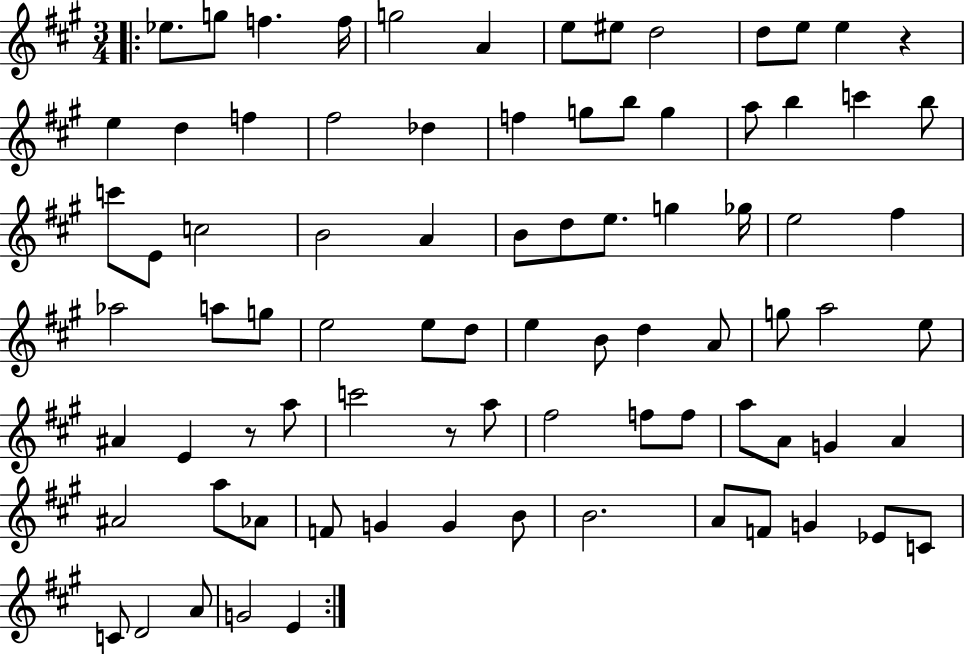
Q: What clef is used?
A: treble